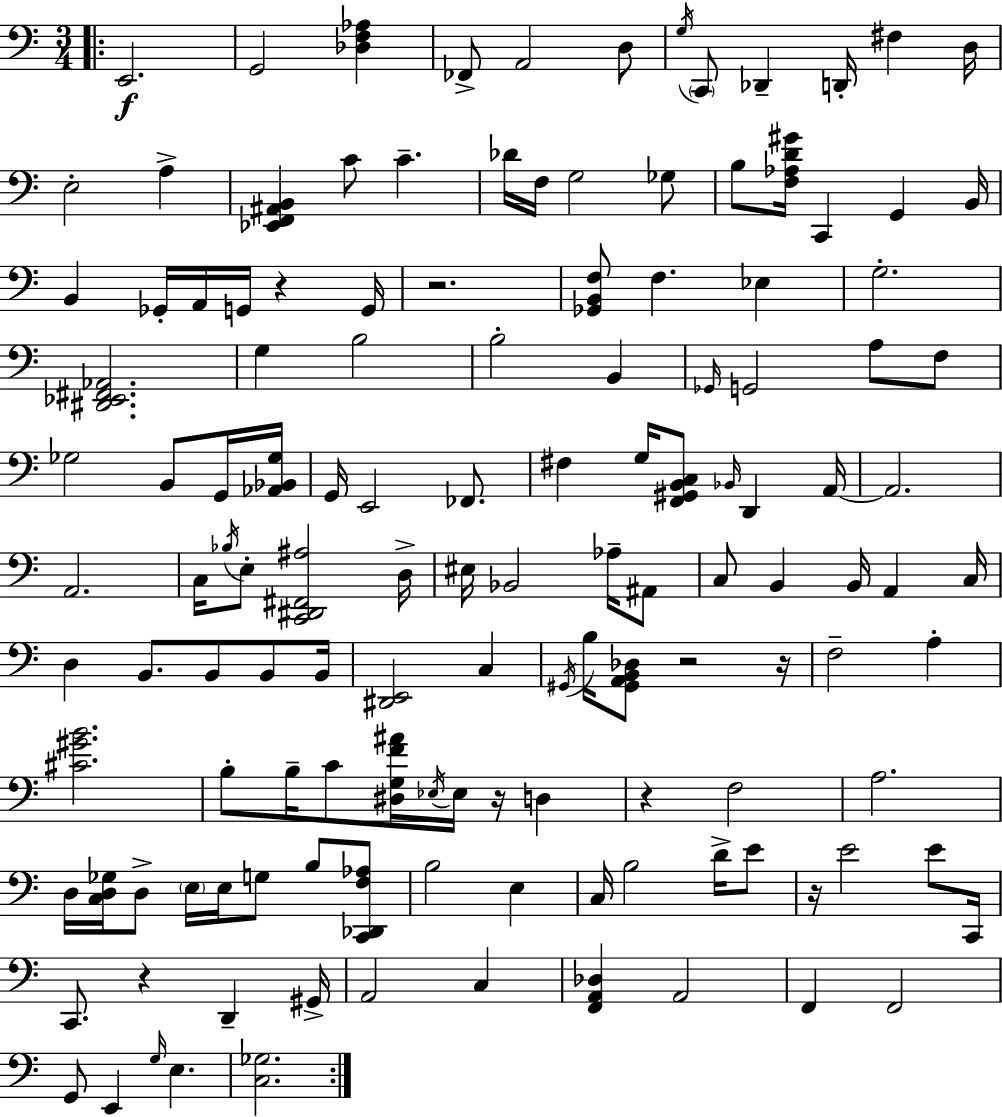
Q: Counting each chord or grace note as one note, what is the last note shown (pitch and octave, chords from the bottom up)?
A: [C3,Gb3]